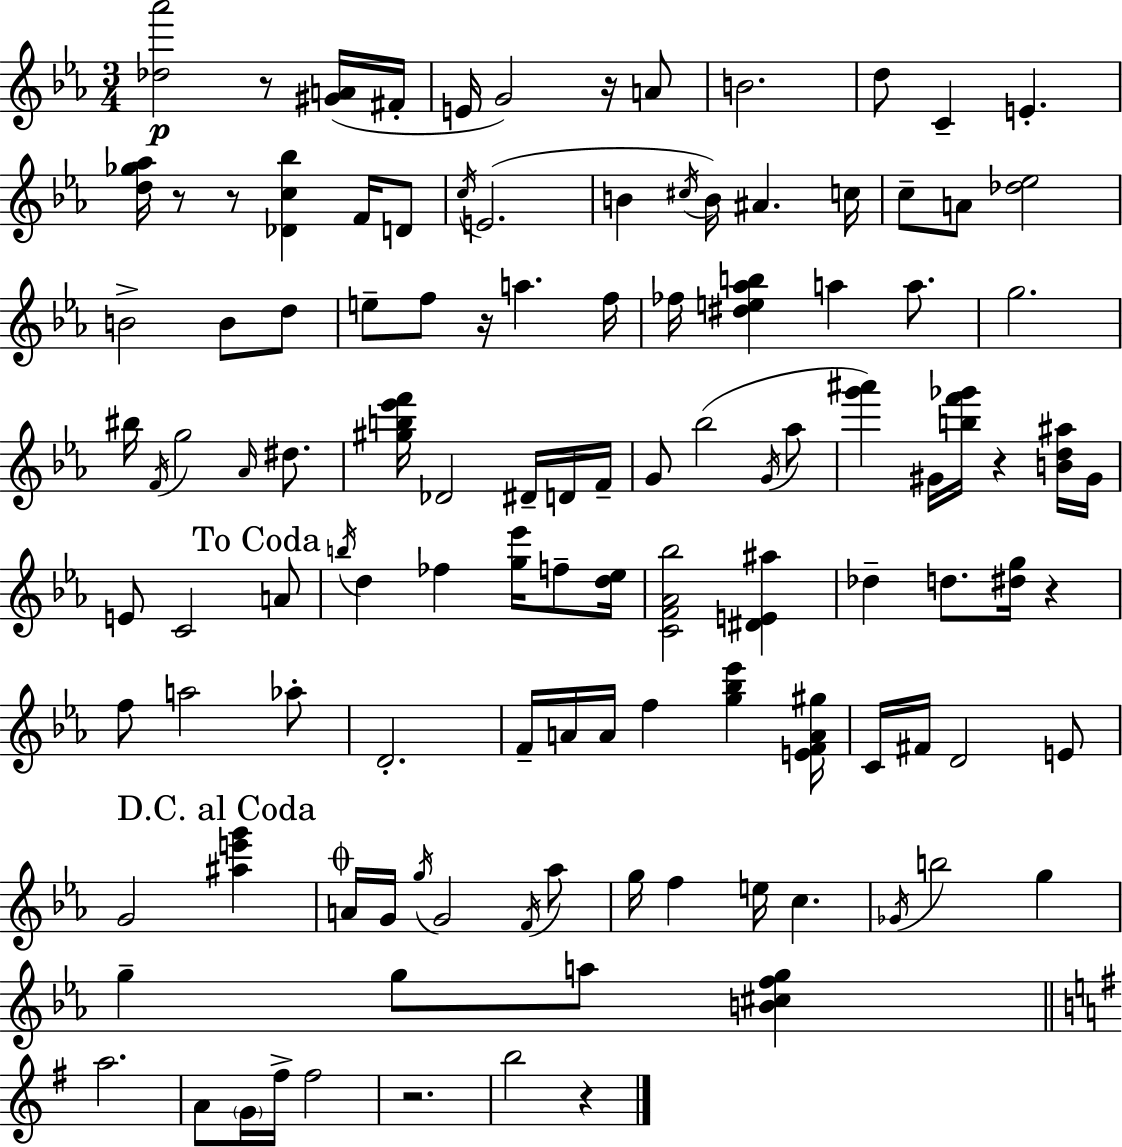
X:1
T:
M:3/4
L:1/8
K:Cm
!p![_da']4 z ([^G=A]/2 .^F/2 | =E/2 G4) z/2 =A | =B6 | d !tenuto!C2 .=E3 |
[d_ga]/2 z z [_Dcb]2 F/2 =D | {/c/2} (=E6 | =B2 {/^c/2} =B/2) ^A3 =c/2 | !tenuto!c =A [_de]4 |
!accent!=B4 =B d | !tenuto!=e f z/2 =a3 f/2 | _f/2 [^d=ea=b]2 =a2 =a3/2 | g6 |
^b/2 {/F/2} g4 {A/2} ^d3/2 | [^g=be'f']/2 _D4 !tenuto!^D/2 =D/2 !tenuto!F/2 | G (b4 {/G/2} a | [g'^a']2) ^G/2 [=bf'_g']/2 z2 [=Bd^a]/2 ^G/2 |
=E C4 =A "^To Coda"| {/=b/2} d2 _f2 [ge']/2 !tenuto!=f [de]/2 | [CFAb]4 [^D=E^a]2 | !tenuto!_d2 =d3/2 [^dg]/2 z2 |
f =a4 ._a | .D6 | !tenuto!F/2 =A/2 =A/2 f2 [gbe']2 [=EF=A^g]/2 | C/2 ^F/2 D4 =E |
G4 [^a=e'g']2 "^D.C. al Coda"| !coda!=A/2 G/2 {/g/2} G4 {/F/2} _a | g/2 f2 =e/2 c3 | {/_G/2} =b4 =g2 |
!tenuto!g2 g =a [=B^cfg]2 ||
K:Em
a6 | A G/2 !accent!f/2 f4 | z6 | b4 z2 |]